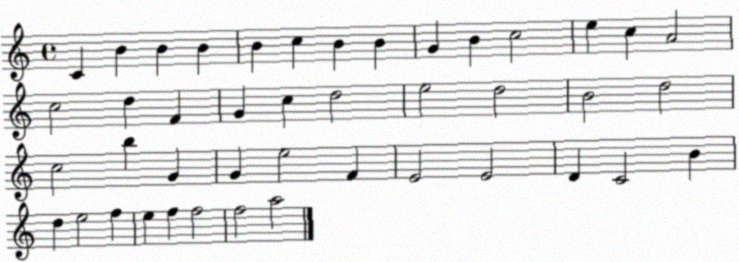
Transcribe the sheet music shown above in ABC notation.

X:1
T:
M:C
L:1/8
K:C
C2 B2 B2 B2 | B2 c2 B2 B2 | G2 B2 c4 | e2 c2 A4 |
c4 d2 F2 | G2 c2 d4 | e4 d4 | B4 d4 |
c4 b2 G2 | G2 e4 F2 | E4 E4 | D2 C4 B2 |
d2 e4 f2 | e2 f2 f4 | f4 a4 |]